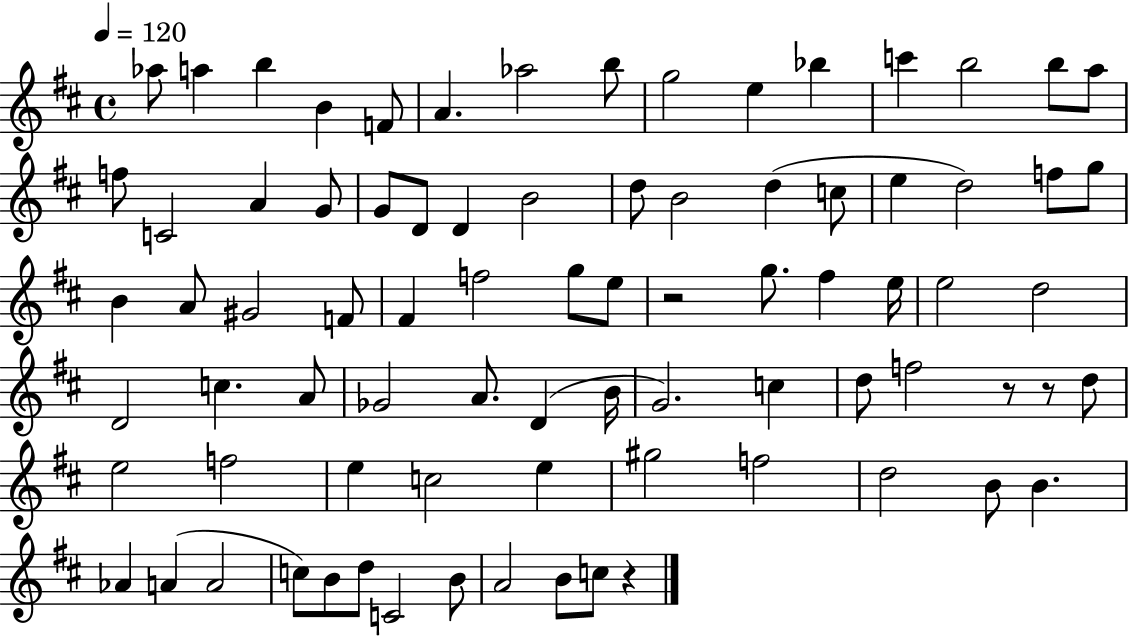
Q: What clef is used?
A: treble